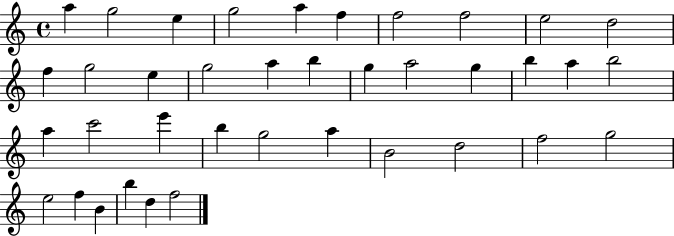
X:1
T:
M:C
L:1/8
K:C
a2 g4 e2 | g4 a2 f2 | f4 f4 | e4 d4 |
f2 g4 e2 | g4 a2 b2 | g2 a4 g2 | b2 a2 b4 |
a2 c'4 e'2 | b2 g4 a2 | B4 d4 | f4 g4 |
e4 f2 B2 | b2 d2 f4 |]